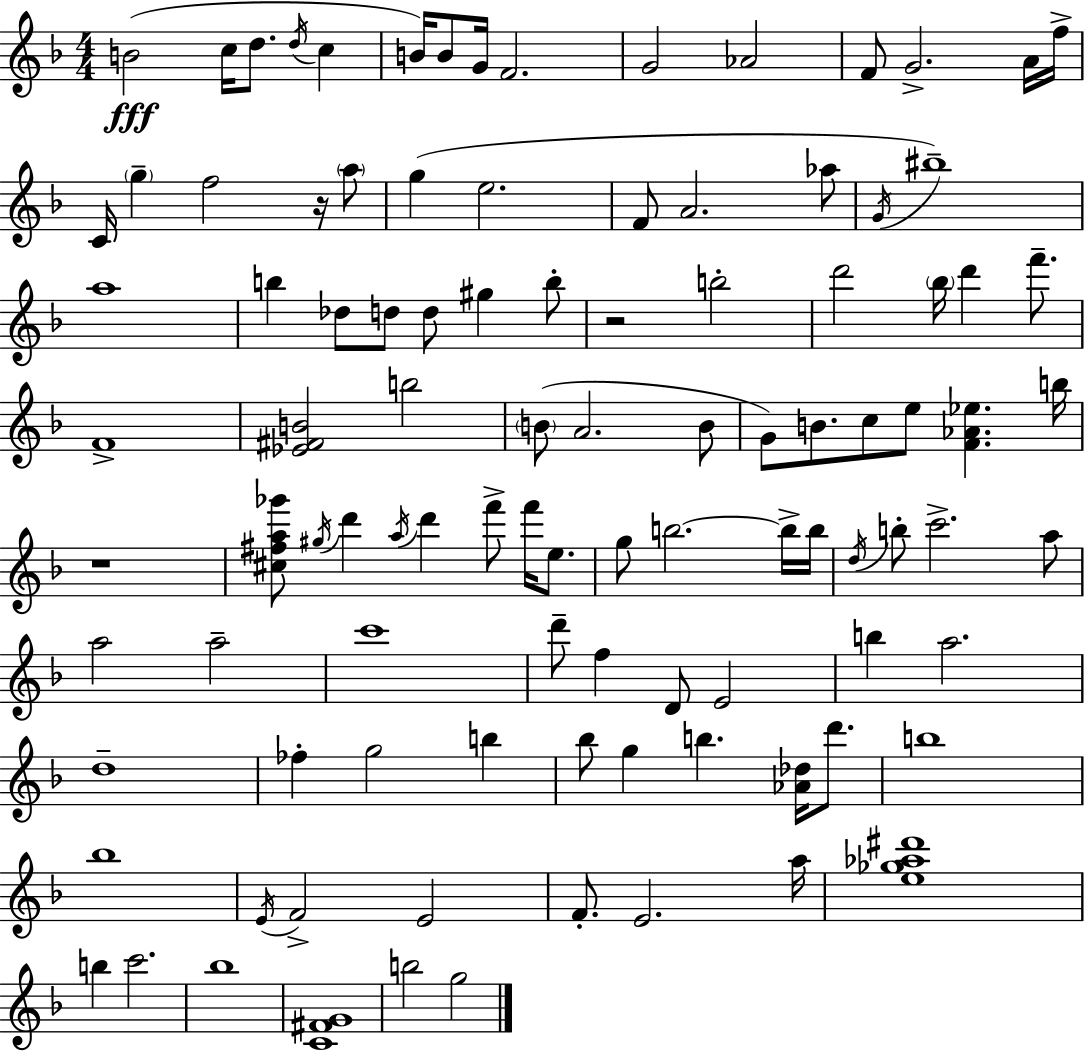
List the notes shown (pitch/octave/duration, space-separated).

B4/h C5/s D5/e. {D5/s} C5/q B4/s B4/e G4/s F4/h. G4/h Ab4/h F4/e G4/h. A4/s F5/s C4/s G5/q F5/h R/s A5/e G5/q E5/h. F4/e A4/h. Ab5/e {G4/s} B#5/w A5/w B5/q Db5/e D5/e D5/e G#5/q B5/e R/h B5/h D6/h Bb5/s D6/q F6/e. F4/w [Eb4,F#4,B4]/h B5/h B4/e A4/h. B4/e G4/e B4/e. C5/e E5/e [F4,Ab4,Eb5]/q. B5/s R/w [C#5,F#5,A5,Gb6]/e {G#5/s} D6/q {A5/s} D6/q F6/e F6/s E5/e. G5/e B5/h. B5/s B5/s {D5/s} B5/e C6/h. A5/e A5/h A5/h C6/w D6/e F5/q D4/e E4/h B5/q A5/h. D5/w Fb5/q G5/h B5/q Bb5/e G5/q B5/q. [Ab4,Db5]/s D6/e. B5/w Bb5/w {E4/s} F4/h E4/h F4/e. E4/h. A5/s [E5,Gb5,Ab5,D#6]/w B5/q C6/h. Bb5/w [C4,F#4,G4]/w B5/h G5/h